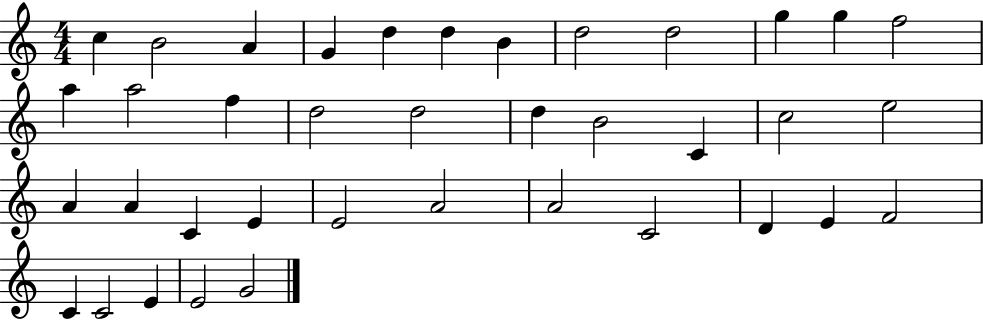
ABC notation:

X:1
T:
M:4/4
L:1/8
K:C
c2 B4 A2 | G2 d2 d2 B2 | d4 d4 | g2 g2 f4 |
a2 a4 f2 | d4 d4 | d2 B4 C2 | c4 e4 |
A2 A2 C2 E2 | E4 A4 | A4 C4 | D2 E2 F4 |
C2 C4 E2 | E4 G4 |]